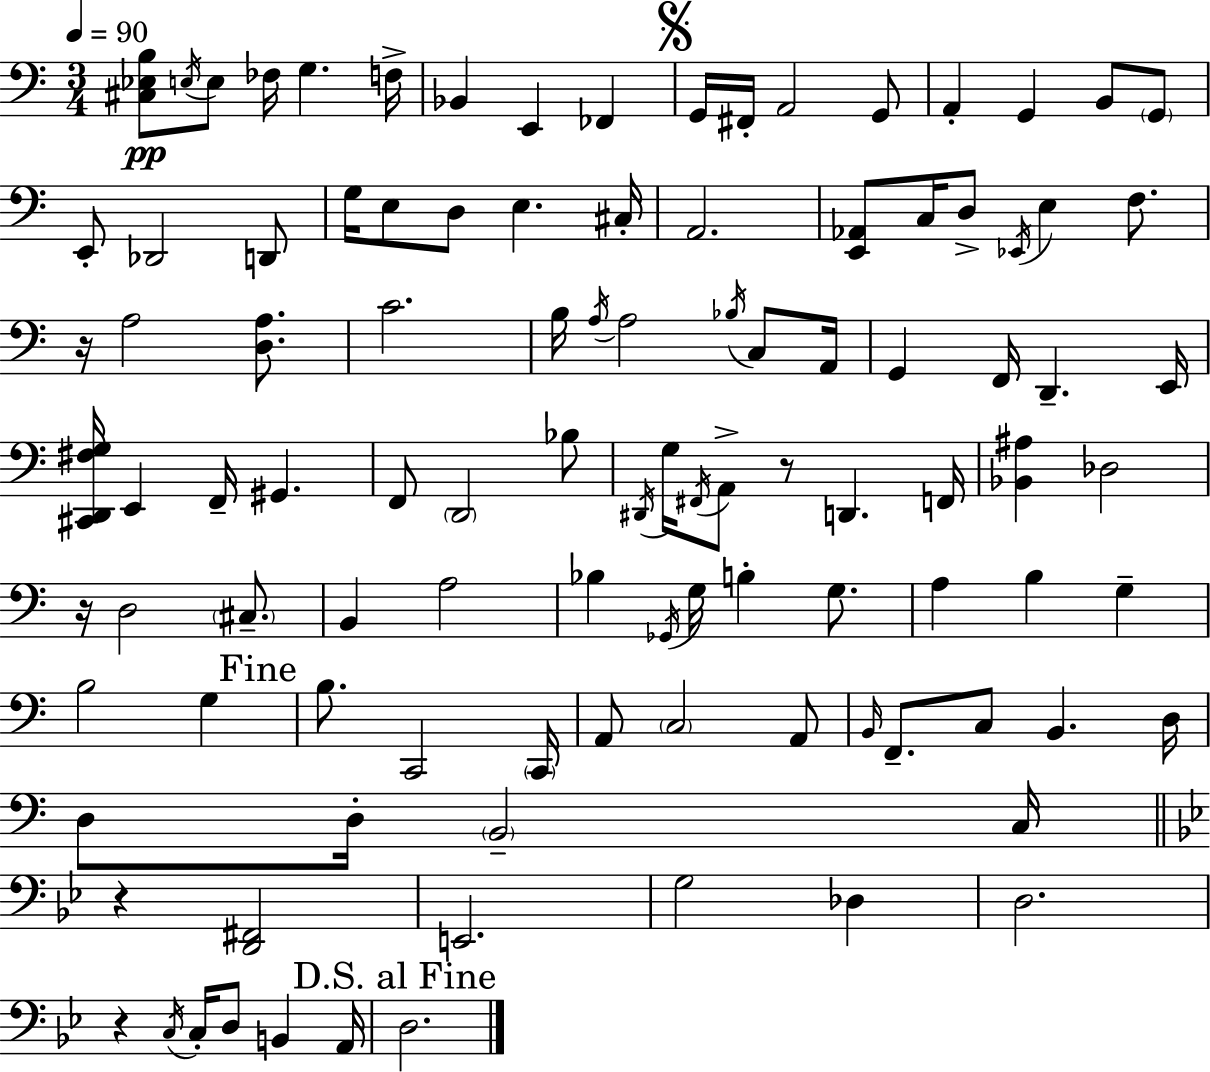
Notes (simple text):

[C#3,Eb3,B3]/e {E3/s} E3/e Fb3/s G3/q. F3/s Bb2/q E2/q Fb2/q G2/s F#2/s A2/h G2/e A2/q G2/q B2/e G2/e E2/e Db2/h D2/e G3/s E3/e D3/e E3/q. C#3/s A2/h. [E2,Ab2]/e C3/s D3/e {Eb2/s} E3/q F3/e. R/s A3/h [D3,A3]/e. C4/h. B3/s {A3/s} A3/h {Bb3/s} C3/e A2/s G2/q F2/s D2/q. E2/s [C#2,D2,F#3,G3]/s E2/q F2/s G#2/q. F2/e D2/h Bb3/e {D#2/s} G3/s {F#2/s} A2/e R/e D2/q. F2/s [Bb2,A#3]/q Db3/h R/s D3/h C#3/e. B2/q A3/h Bb3/q {Gb2/s} G3/s B3/q G3/e. A3/q B3/q G3/q B3/h G3/q B3/e. C2/h C2/s A2/e C3/h A2/e {B2/s} F2/e. C3/e B2/q. D3/s D3/e D3/s B2/h C3/s R/q [D2,F#2]/h E2/h. G3/h Db3/q D3/h. R/q {C3/s} C3/s D3/e B2/q A2/s D3/h.